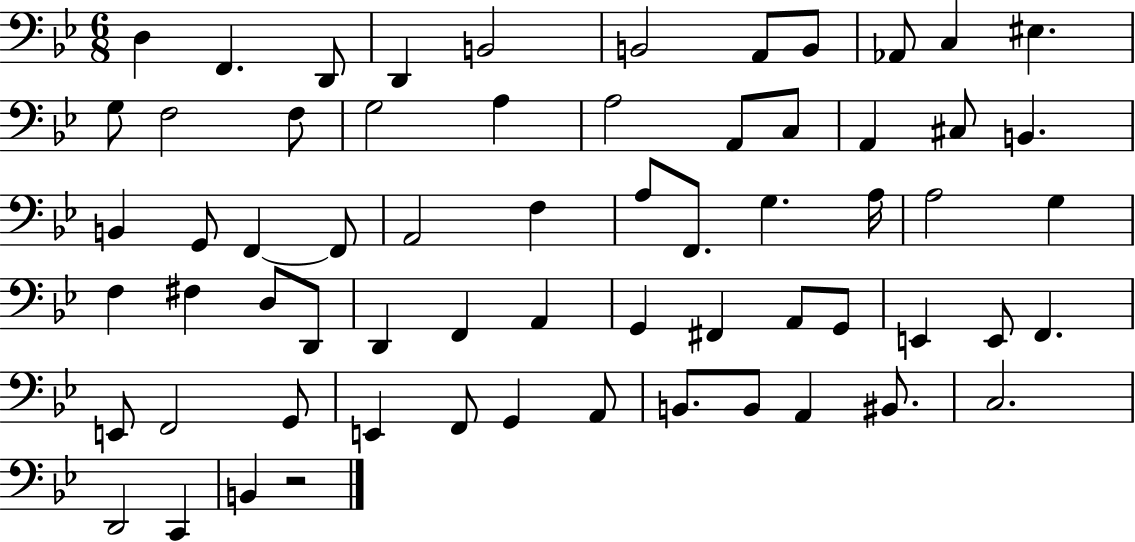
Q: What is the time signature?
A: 6/8